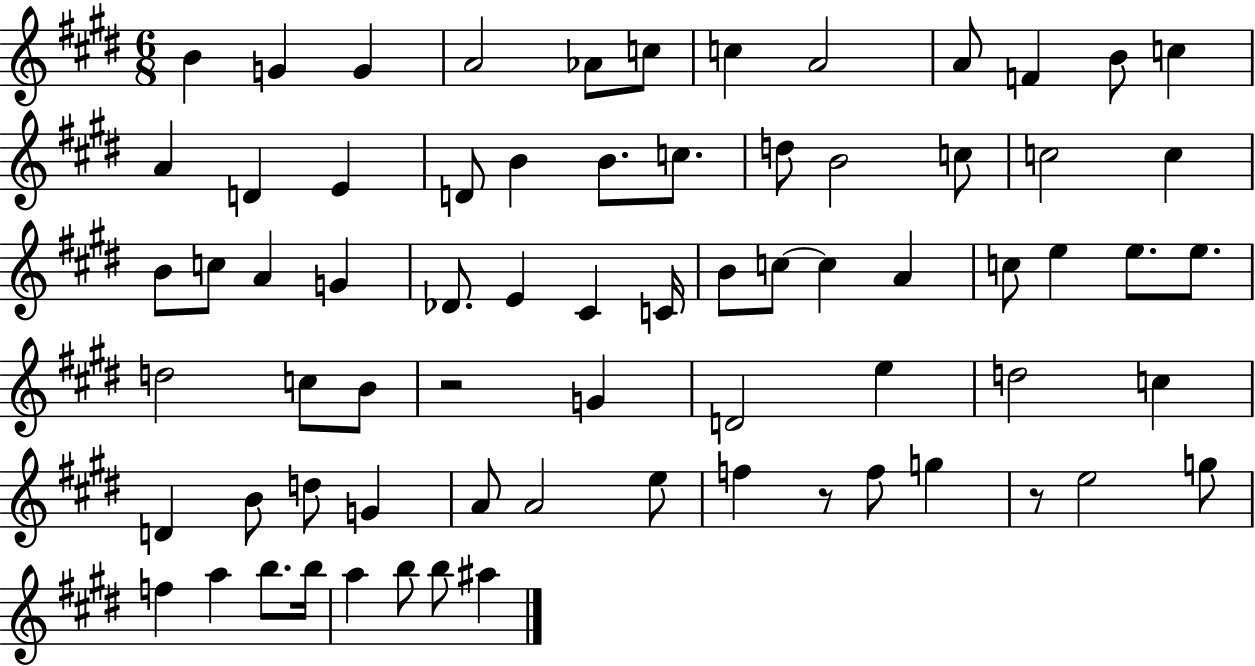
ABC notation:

X:1
T:
M:6/8
L:1/8
K:E
B2 =G2 =G2 | A4 _A =c | =c2 A4 | A =F2 B =c2 |
A2 =D2 E2 | =D B2 B3/2 =c3/2 | =d B4 =c | =c4 =c2 |
B =c A2 =G2 | _D3/2 E2 C2 =C/2 | B =c- =c2 A2 | =c e2 e3/2 e3/2 |
=d4 =c B | z4 =G2 | =D4 e2 | =d4 =c2 |
=D2 B =d =G2 | A A4 e | =f2 z =f =g2 | z e4 =g |
=f2 a2 b3/2 b/2 | a2 b b ^a2 |]